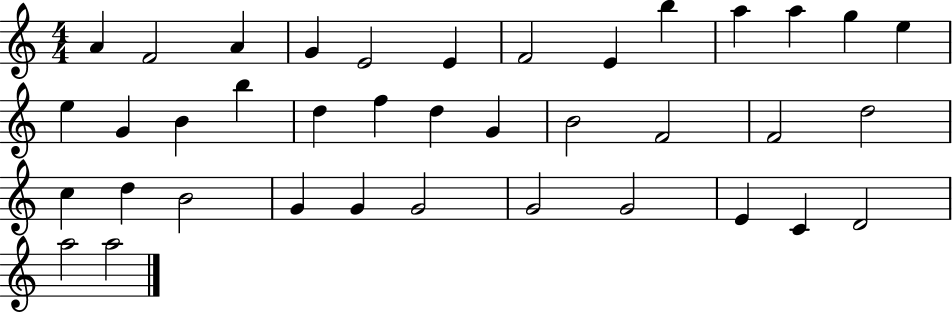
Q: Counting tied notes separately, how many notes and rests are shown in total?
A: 38